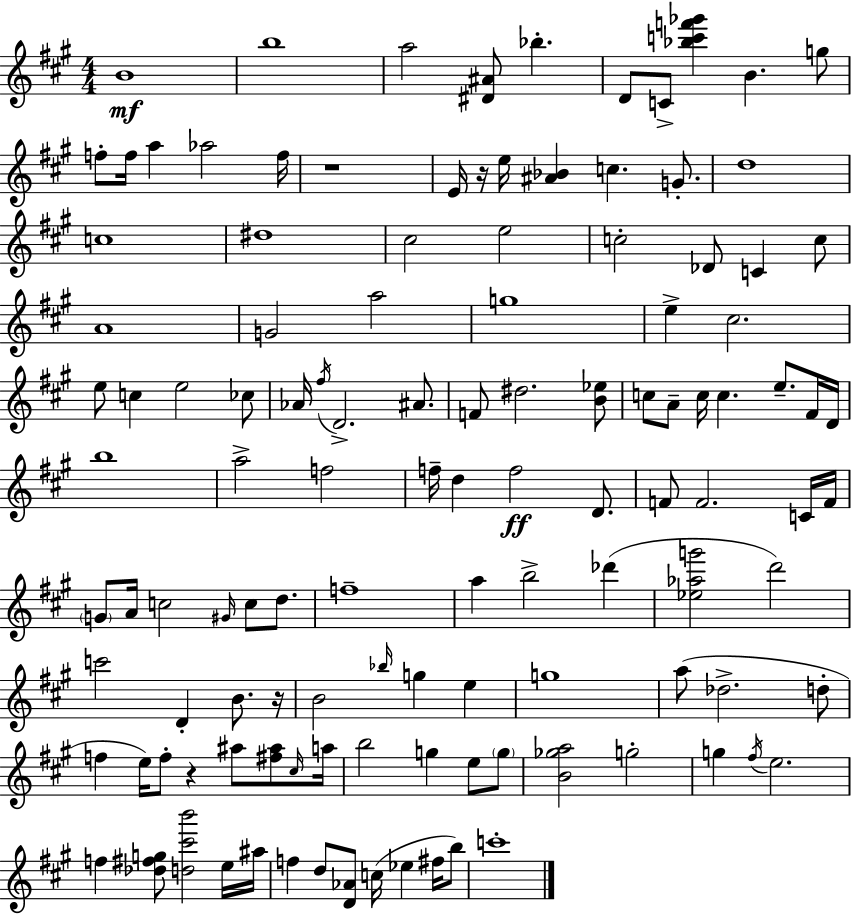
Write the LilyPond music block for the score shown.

{
  \clef treble
  \numericTimeSignature
  \time 4/4
  \key a \major
  b'1\mf | b''1 | a''2 <dis' ais'>8 bes''4.-. | d'8 c'8-> <bes'' c''' f''' ges'''>4 b'4. g''8 | \break f''8-. f''16 a''4 aes''2 f''16 | r1 | e'16 r16 e''16 <ais' bes'>4 c''4. g'8.-. | d''1 | \break c''1 | dis''1 | cis''2 e''2 | c''2-. des'8 c'4 c''8 | \break a'1 | g'2 a''2 | g''1 | e''4-> cis''2. | \break e''8 c''4 e''2 ces''8 | aes'16 \acciaccatura { fis''16 } d'2.-> ais'8. | f'8 dis''2. <b' ees''>8 | c''8 a'8-- c''16 c''4. e''8.-- fis'16 d'16 | \break b''1 | a''2-> f''2 | f''16-- d''4 f''2\ff d'8. | f'8 f'2. c'16 f'16 | \break \parenthesize g'8 a'16 c''2 \grace { gis'16 } c''8 d''8. | f''1-- | a''4 b''2-> des'''4( | <ees'' aes'' g'''>2 d'''2) | \break c'''2 d'4-. b'8. r16 | b'2 \grace { bes''16 } g''4 e''4 | g''1 | a''8( des''2.-> d''8-. | \break f''4 e''16) f''8-. r4 ais''8 <fis'' ais''>8 \grace { cis''16 } a''16 | b''2 g''4 e''8 \parenthesize g''8 | <b' ges'' a''>2 g''2-. | g''4 \acciaccatura { fis''16 } e''2. | \break f''4 <des'' fis'' g''>8 <d'' cis''' b'''>2 e''16 ais''16 | f''4 d''8 <d' aes'>8 c''16( ees''4 fis''16 b''8) | c'''1-. | \bar "|."
}